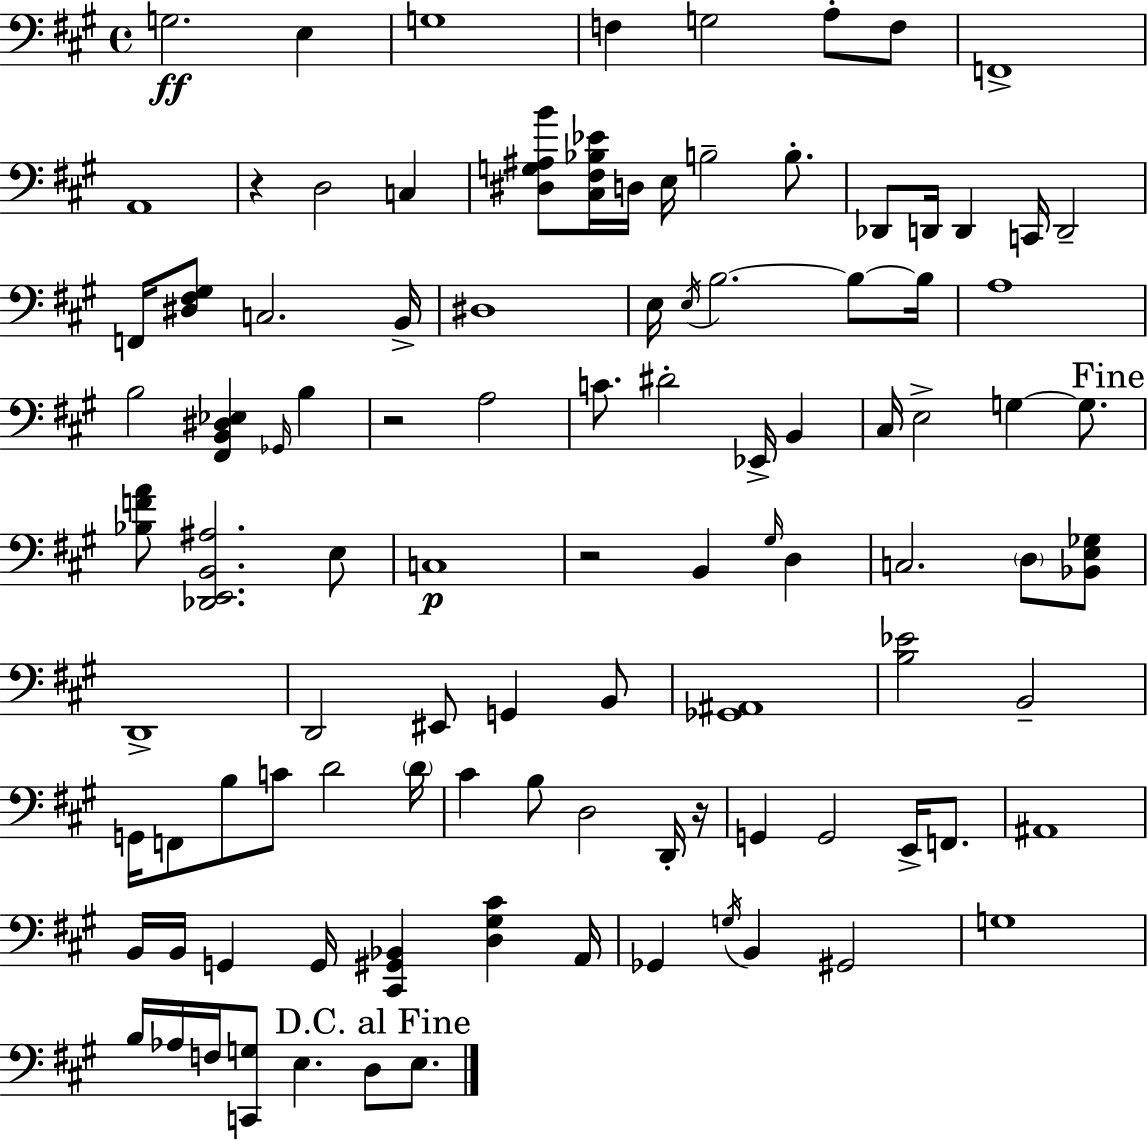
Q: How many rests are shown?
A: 4